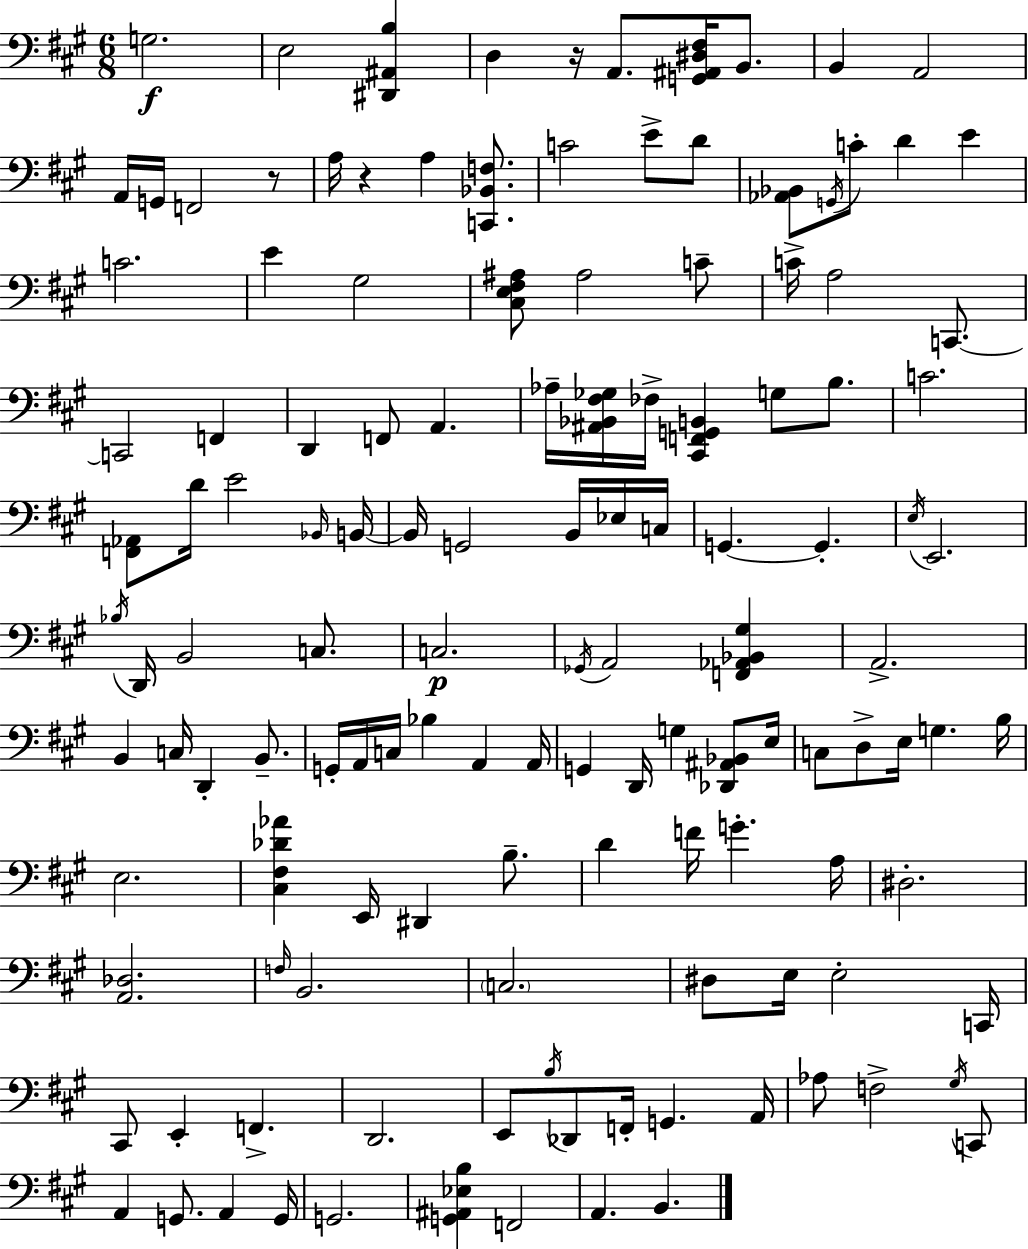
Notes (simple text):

G3/h. E3/h [D#2,A#2,B3]/q D3/q R/s A2/e. [G2,A#2,D#3,F#3]/s B2/e. B2/q A2/h A2/s G2/s F2/h R/e A3/s R/q A3/q [C2,Bb2,F3]/e. C4/h E4/e D4/e [Ab2,Bb2]/e {G2/s} C4/e D4/q E4/q C4/h. E4/q G#3/h [C#3,E3,F#3,A#3]/e A#3/h C4/e C4/s A3/h C2/e. C2/h F2/q D2/q F2/e A2/q. Ab3/s [A#2,Bb2,F#3,Gb3]/s Fb3/s [C#2,F2,G2,B2]/q G3/e B3/e. C4/h. [F2,Ab2]/e D4/s E4/h {Bb2/s} B2/s B2/s G2/h B2/s Eb3/s C3/s G2/q. G2/q. {E3/s} E2/h. {Bb3/s} D2/s B2/h C3/e. C3/h. {Gb2/s} A2/h [F2,Ab2,Bb2,G#3]/q A2/h. B2/q C3/s D2/q B2/e. G2/s A2/s C3/s Bb3/q A2/q A2/s G2/q D2/s G3/q [Db2,A#2,Bb2]/e E3/s C3/e D3/e E3/s G3/q. B3/s E3/h. [C#3,F#3,Db4,Ab4]/q E2/s D#2/q B3/e. D4/q F4/s G4/q. A3/s D#3/h. [A2,Db3]/h. {F3/s} B2/h. C3/h. D#3/e E3/s E3/h C2/s C#2/e E2/q F2/q. D2/h. E2/e {B3/s} Db2/e F2/s G2/q. A2/s Ab3/e F3/h {G#3/s} C2/e A2/q G2/e. A2/q G2/s G2/h. [G2,A#2,Eb3,B3]/q F2/h A2/q. B2/q.